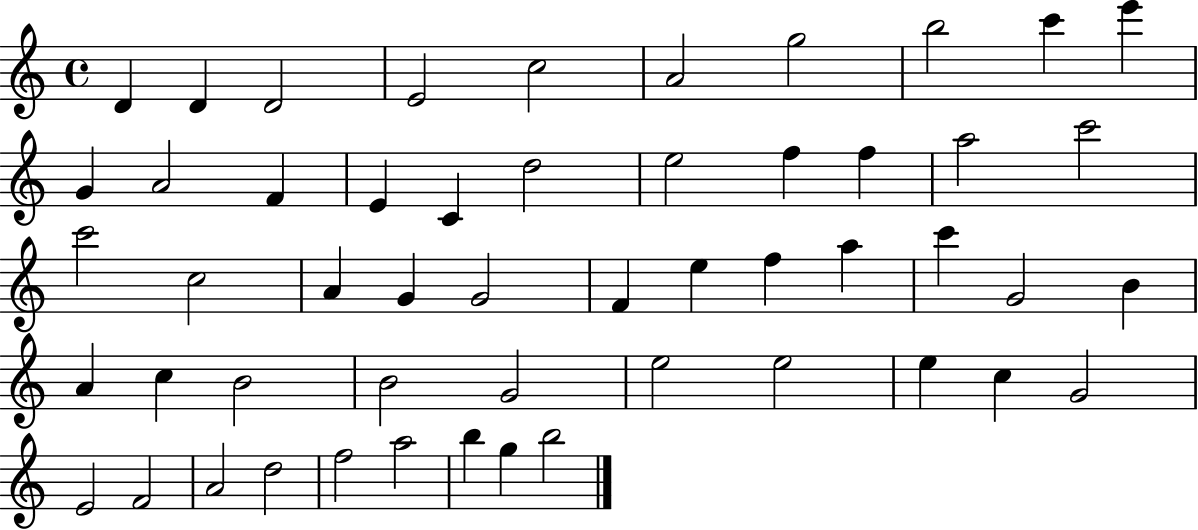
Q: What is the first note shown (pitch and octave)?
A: D4